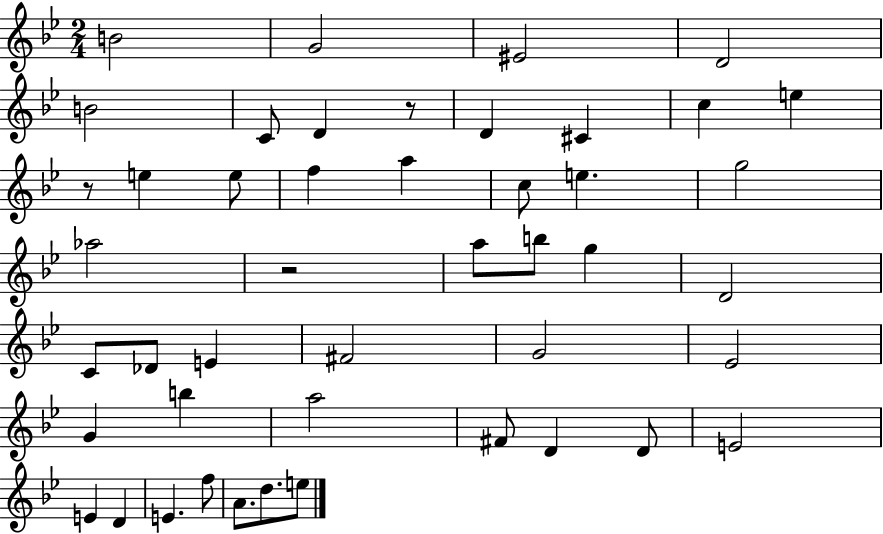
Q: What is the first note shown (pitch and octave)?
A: B4